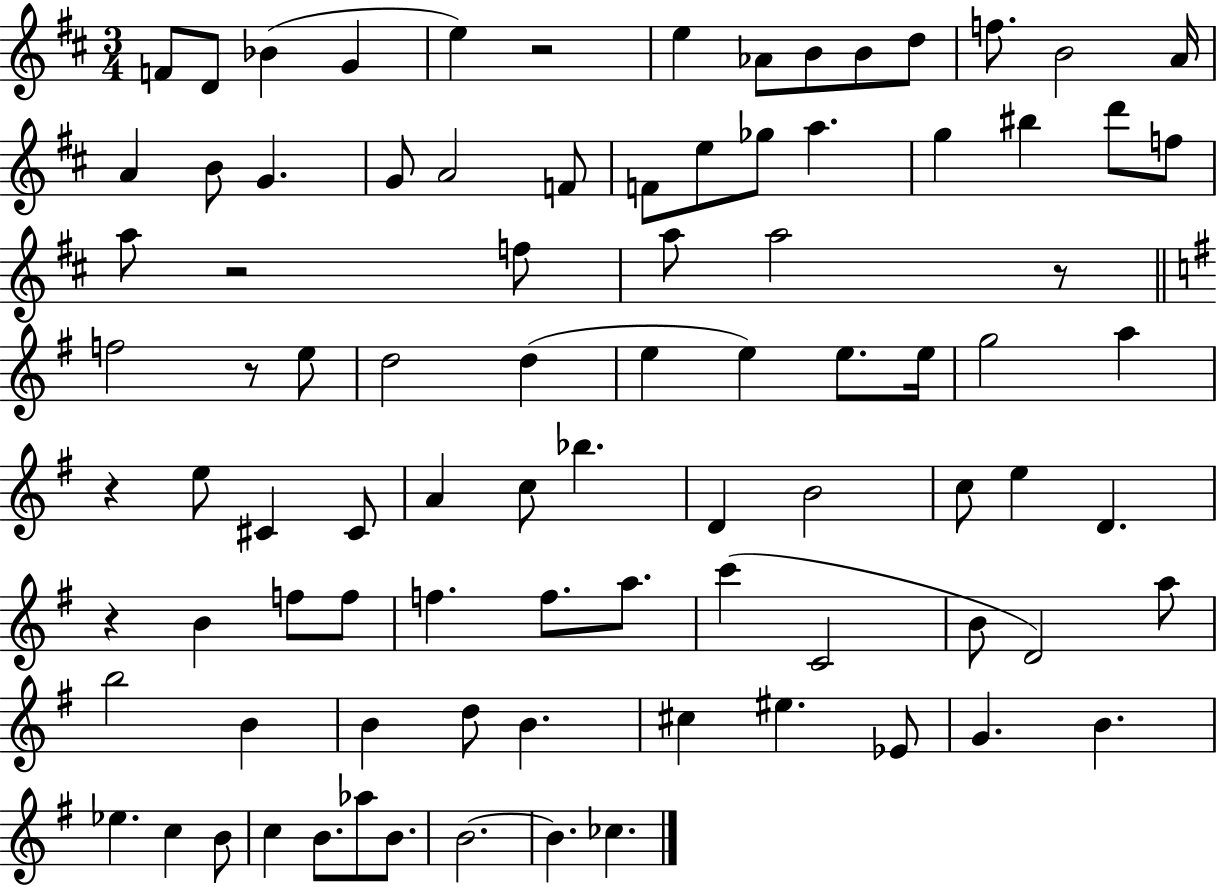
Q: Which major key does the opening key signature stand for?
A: D major